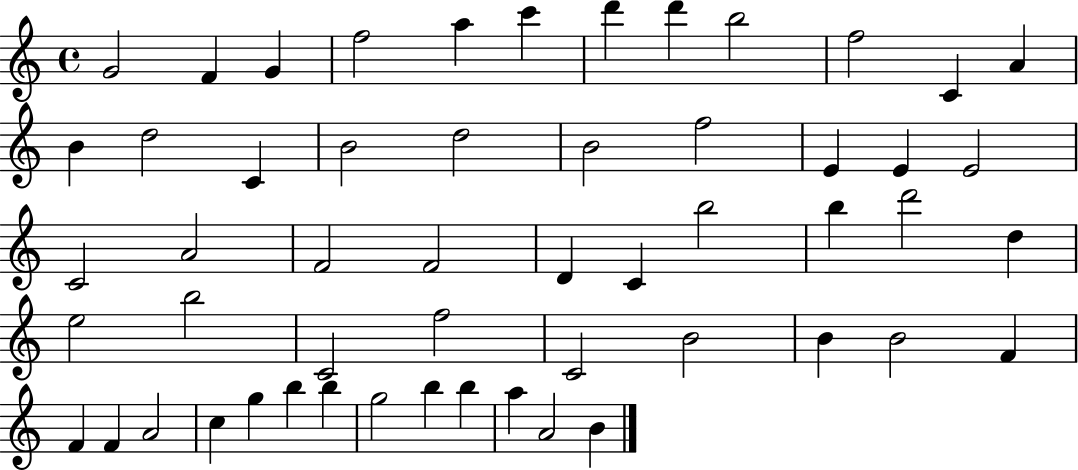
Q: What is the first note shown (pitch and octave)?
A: G4